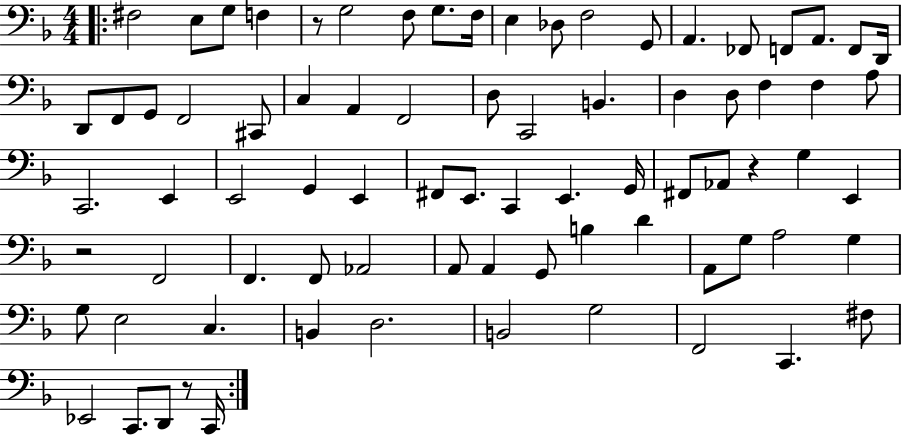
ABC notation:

X:1
T:
M:4/4
L:1/8
K:F clef=bass
|: ^F,4 E, G, =F,2 | z G,4 F, G,3/2 F,/2 | E,2 _D, F,4 G,, | A,,3 _F,, =F,, A,,3/2 =F,, D,,/2 |
D,, F,, G,, F,,4 ^C,, | C,2 A,,2 F,,4 | D, C,,4 =B,,3 | D,2 D, F,2 F,2 A, |
C,,6 E,,2 | E,,4 G,,2 E,,2 | ^F,, E,,3/2 C,,2 E,,3 G,,/2 | ^F,, _A,, z2 G,2 E,,2 |
z4 F,,4 | F,,3 F,, _A,,4 | A,, A,,2 G,, =B,2 D2 | A,, G, A,4 G,2 |
G, E,4 C,3 | =B,,2 D,6 | =B,,4 G,4 | F,,4 C,,3 ^F, |
_E,,4 C,,3/2 D,, z C,,/2 :|